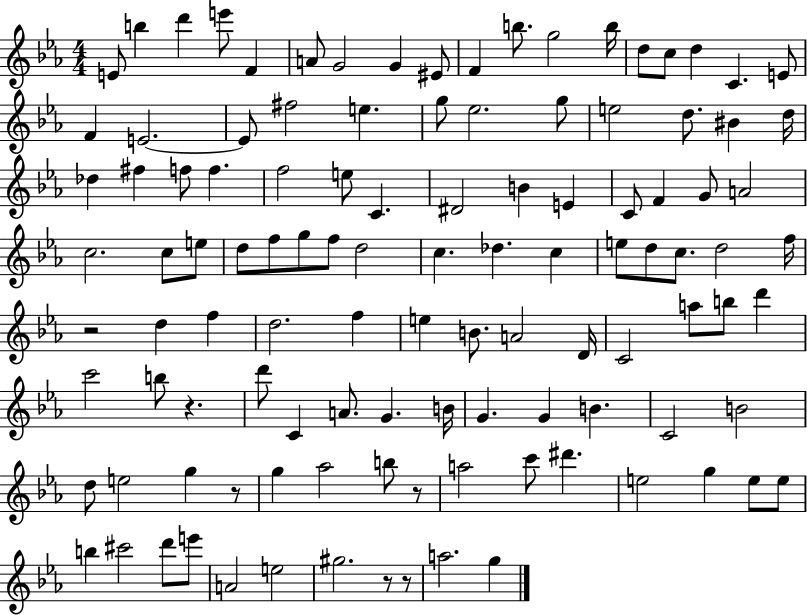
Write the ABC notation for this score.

X:1
T:
M:4/4
L:1/8
K:Eb
=E =b2 d'2 =e' F2 | =A G4 G2 ^E | F2 =b3/2 g4 =b/2 | d c d2 C3 =E |
F2 =E6- | =E ^f4 =e3 | g e6 g | =e4 d3/2 ^B2 d/2 |
_d2 ^f2 =f =f3 | f4 =e C3 | ^D4 =B2 =E2 | C F2 G =A4 |
c6 c =e | d f g f d4 | c3 _d3 c2 | =e d c3/2 d4 f/2 |
z4 d2 f2 | d6 f2 | =e2 =B3/2 =A4 D/2 | C4 =a =b d'2 |
c'4 =b z3 | d' C2 =A3/2 G3 =B/2 | G3 G2 =B3 | C4 =B4 |
d =e4 g2 z | g2 a4 =b z | =a4 c' ^d'3 | =e4 g2 =e =e |
=b2 ^c'4 d' =e' | =A4 =e4 | ^g6 z z | =a6 g2 |]